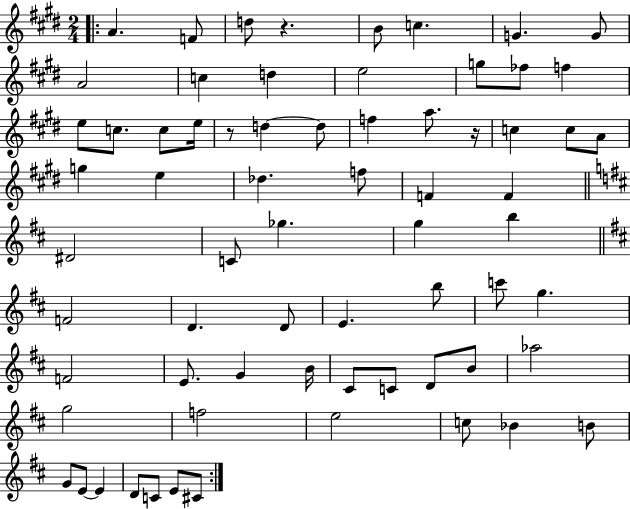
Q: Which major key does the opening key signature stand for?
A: E major